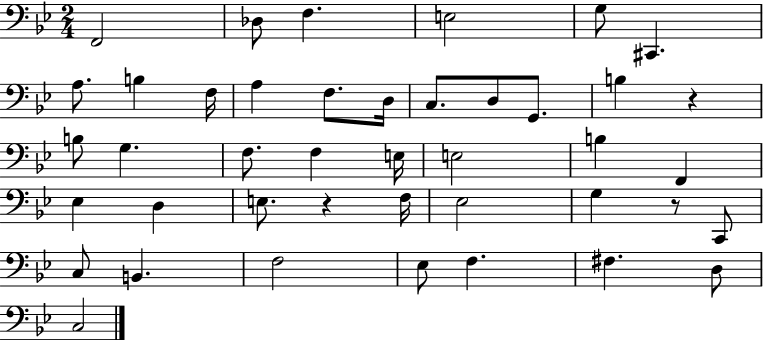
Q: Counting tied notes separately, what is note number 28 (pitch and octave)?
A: F3